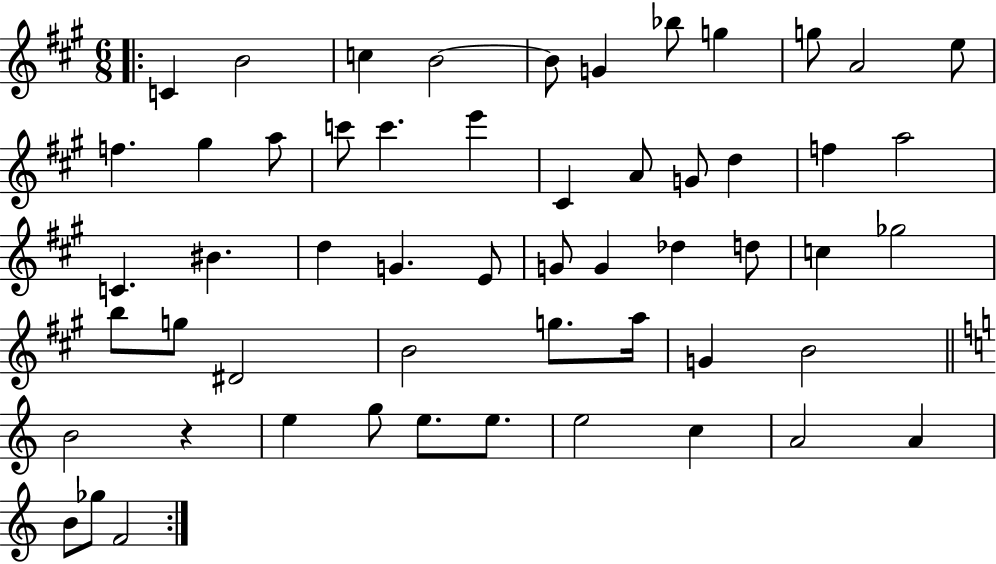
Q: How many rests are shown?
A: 1